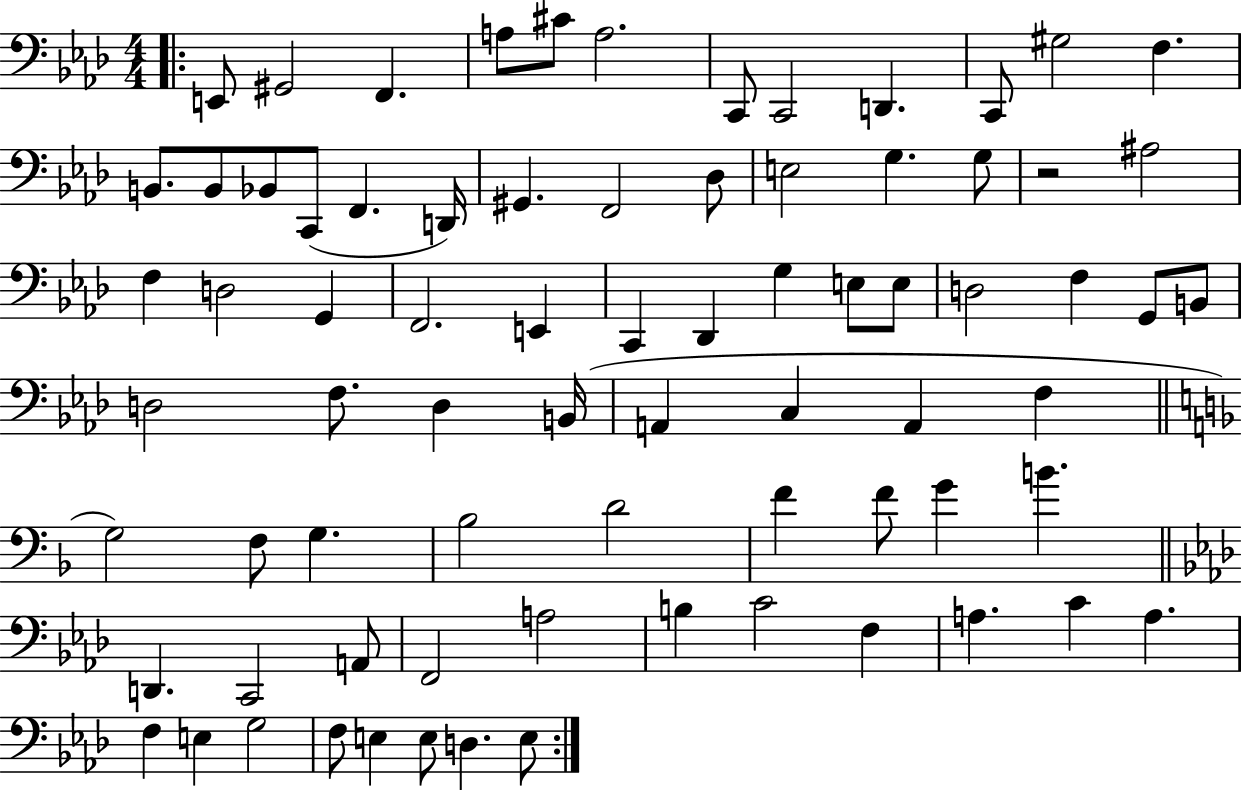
X:1
T:
M:4/4
L:1/8
K:Ab clef=bass
|: =E,, ^G,,4 F,,3 | =A, ^C =A,6 | C,, C,,4 =D,,3 | C,, ^G,4 F,3 |
=B,,3/2 =B,, _B,, (C,, F,,3 =D,,/2) | ^G,,3 F,,4 D, | =E,4 G,3 G, | z4 ^A,4 |
F,2 =D,4 G,,2 | F,,6 =E,,2 | C,,2 D,,2 G,2 =E, =E, | =D,4 F,2 G,, =B,, |
=D,4 F,3/2 =D,2 (=B,,/2 | =A,,2 C,2 =A,,2 F,2 ||
K:F clef=bass
G,4) F, G,3 | B,4 D4 | F2 F G2 =B3 ||
K:Ab clef=bass
=D,,3 C,,4 =A,, | F,,4 =A,4 | =B,2 C4 F,2 | =A,3 C2 =A,3 |
F,2 =E,2 G,4 | F, =E,2 =E, =D,3 =E, :|